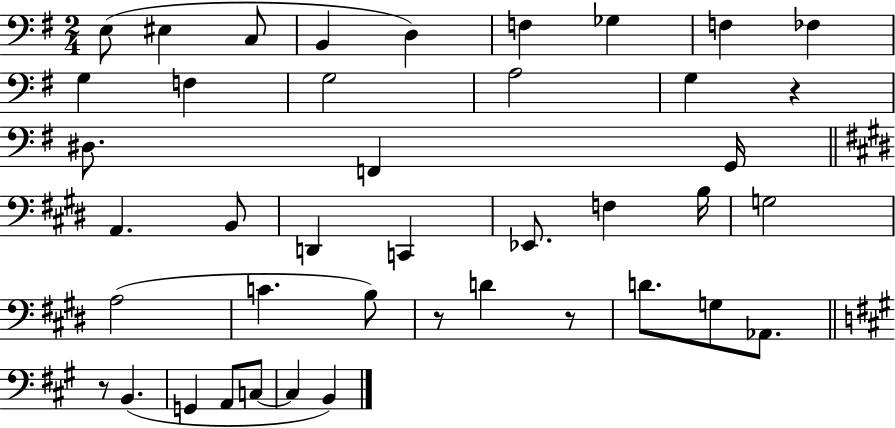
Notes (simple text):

E3/e E#3/q C3/e B2/q D3/q F3/q Gb3/q F3/q Fb3/q G3/q F3/q G3/h A3/h G3/q R/q D#3/e. F2/q G2/s A2/q. B2/e D2/q C2/q Eb2/e. F3/q B3/s G3/h A3/h C4/q. B3/e R/e D4/q R/e D4/e. G3/e Ab2/e. R/e B2/q. G2/q A2/e C3/e C3/q B2/q